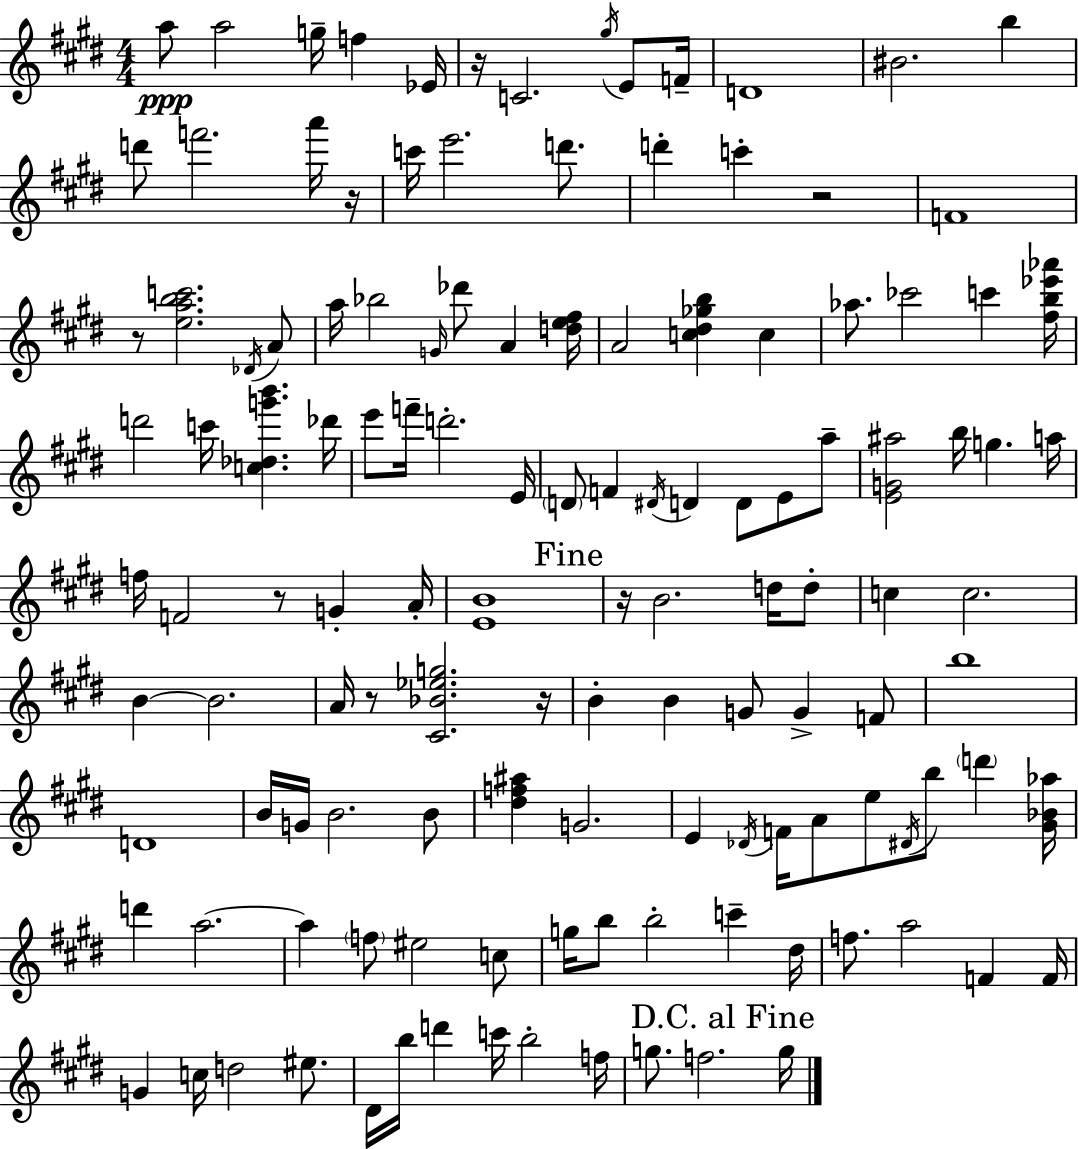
X:1
T:
M:4/4
L:1/8
K:E
!ppp!a a4 !tenuto!=g/2 =f2 _E/2 | z/2 =C6 {/g/2} E !tenuto!=F/2 | =D8 | ^B6 =b2 |
=d' =f'6 a'/2 z/2 | =c'/2 e'6 =d'3/2 | .=d'2 .=c'2 z4 | =F8 |
z [eab=c']6 {/_D/2} A | a/2 _b4 {=G/2} _d' A2 [=def]/2 | A4 [=cd_gb]2 =c2 | _a3/2 _c'4 =c'2 [fb_e'_a']/2 |
=d'4 =c'/2 [=c_d=g'b']3 _d'/2 | e' !tenuto!=f'/2 .=d'6 E/2 | =D =F2 {/^D/2} =D2 =D E !tenuto!a | [E=G^a]4 b/2 =g3 =a/2 |
=f/2 =F4 z .=G2 .A/2 | [EB]8 "^Fine"| z/2 B6 =d/2 .=d | =c2 =c6 |
B2- B6 | A/2 z [C_B_e=g]6 z/2 | .B2 B2 =G !accent!=G2 =F | b8 |
=D8 | B/2 =G/2 B6 B | [d=f^a]2 =G6 | E2 {/_D/2} =F/2 A e {/^D/2} b =d'2 [G_B_a]/2 |
=d'2 a6- | a2 =f ^e4 =c | =g/2 b .b4 !tenuto!=c'2 d/2 | =f3/2 a4 =F2 =F/2 |
=G2 =c/2 =d4 ^e3/2 | D/2 b/2 =d'2 =c'/2 .b4 =f/2 | =g3/2 =f6 =g/2 "^D.C. al Fine"|]